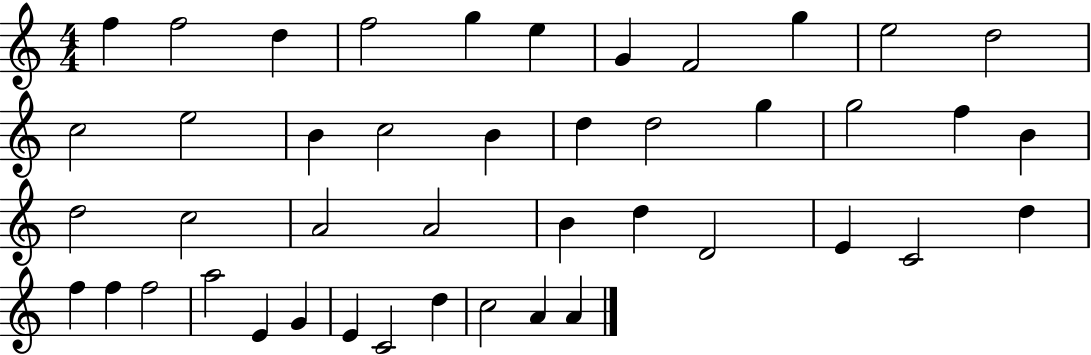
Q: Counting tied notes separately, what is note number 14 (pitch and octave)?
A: B4